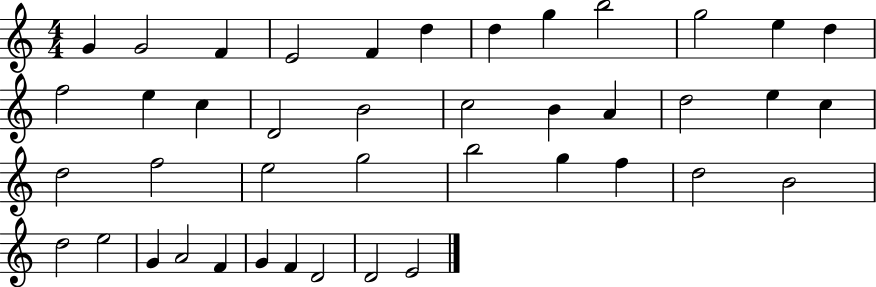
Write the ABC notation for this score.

X:1
T:
M:4/4
L:1/8
K:C
G2 G4 F2 | E4 F2 d2 | d2 g2 b4 | g4 e2 d2 |
f4 e2 c2 | D4 B4 | c4 B2 A2 | d4 e2 c2 |
d4 f4 | e4 g4 | b4 g2 f2 | d4 B4 |
d4 e4 | G2 A4 F2 | G2 F2 D4 | D4 E4 |]